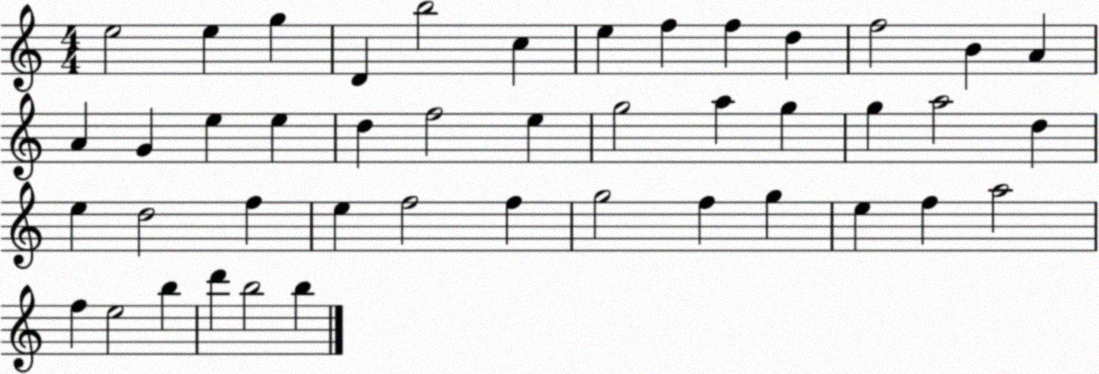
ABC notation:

X:1
T:
M:4/4
L:1/8
K:C
e4 e2 g2 | D2 b4 c2 | e2 f2 f2 d2 | f4 B2 A2 |
A2 G2 e2 e2 | d2 f4 e2 | g4 a2 g2 | g2 a4 d2 |
e2 d4 f2 | e2 f4 f2 | g4 f2 g2 | e2 f2 a4 |
f2 e4 b2 | d'2 b4 b2 |]